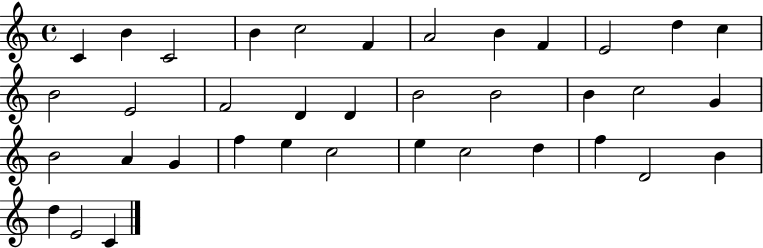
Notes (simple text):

C4/q B4/q C4/h B4/q C5/h F4/q A4/h B4/q F4/q E4/h D5/q C5/q B4/h E4/h F4/h D4/q D4/q B4/h B4/h B4/q C5/h G4/q B4/h A4/q G4/q F5/q E5/q C5/h E5/q C5/h D5/q F5/q D4/h B4/q D5/q E4/h C4/q